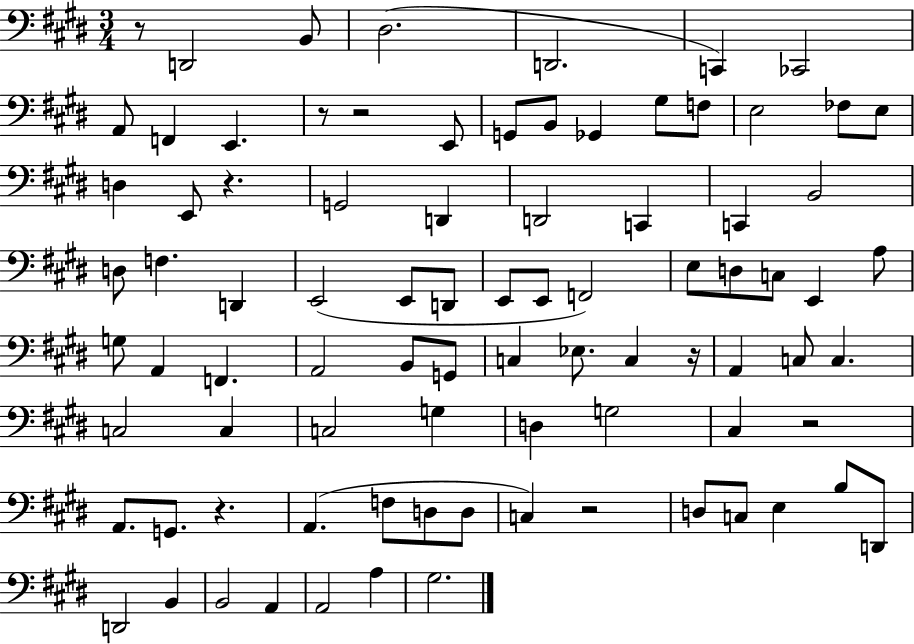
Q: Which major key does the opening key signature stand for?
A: E major